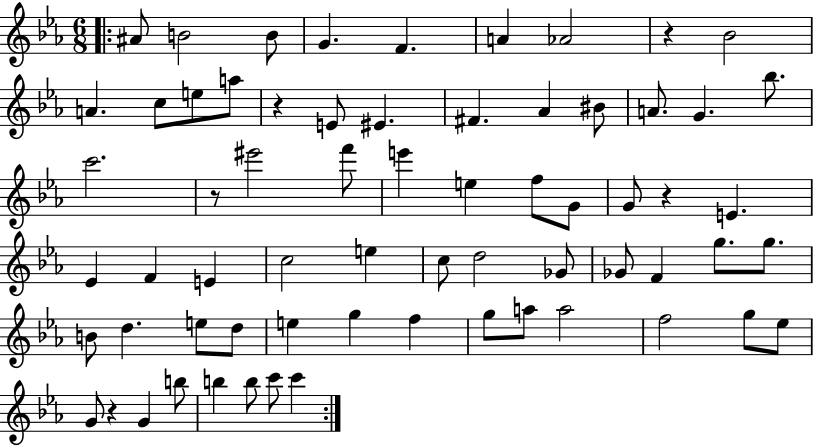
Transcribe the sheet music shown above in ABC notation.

X:1
T:
M:6/8
L:1/8
K:Eb
|: ^A =B4 =B | G3 F3 | =A2 _A4 | z2 B4 |
=A3 c =e =a | z2 =E ^E3 | ^F3 A2 ^B | =A3/2 G3 b3/2 |
c'6 | z ^e'4 f' | =e'2 =e2 f G | G z2 =E3 |
E2 F2 =E2 | c4 =e2 | c d4 _G | _G F2 =g3/2 =g3/2 |
=B d3 =e d | =e2 g2 f2 | g =a =a4 | f4 g e |
G z2 G2 =b | =b2 =b c' c'2 :|